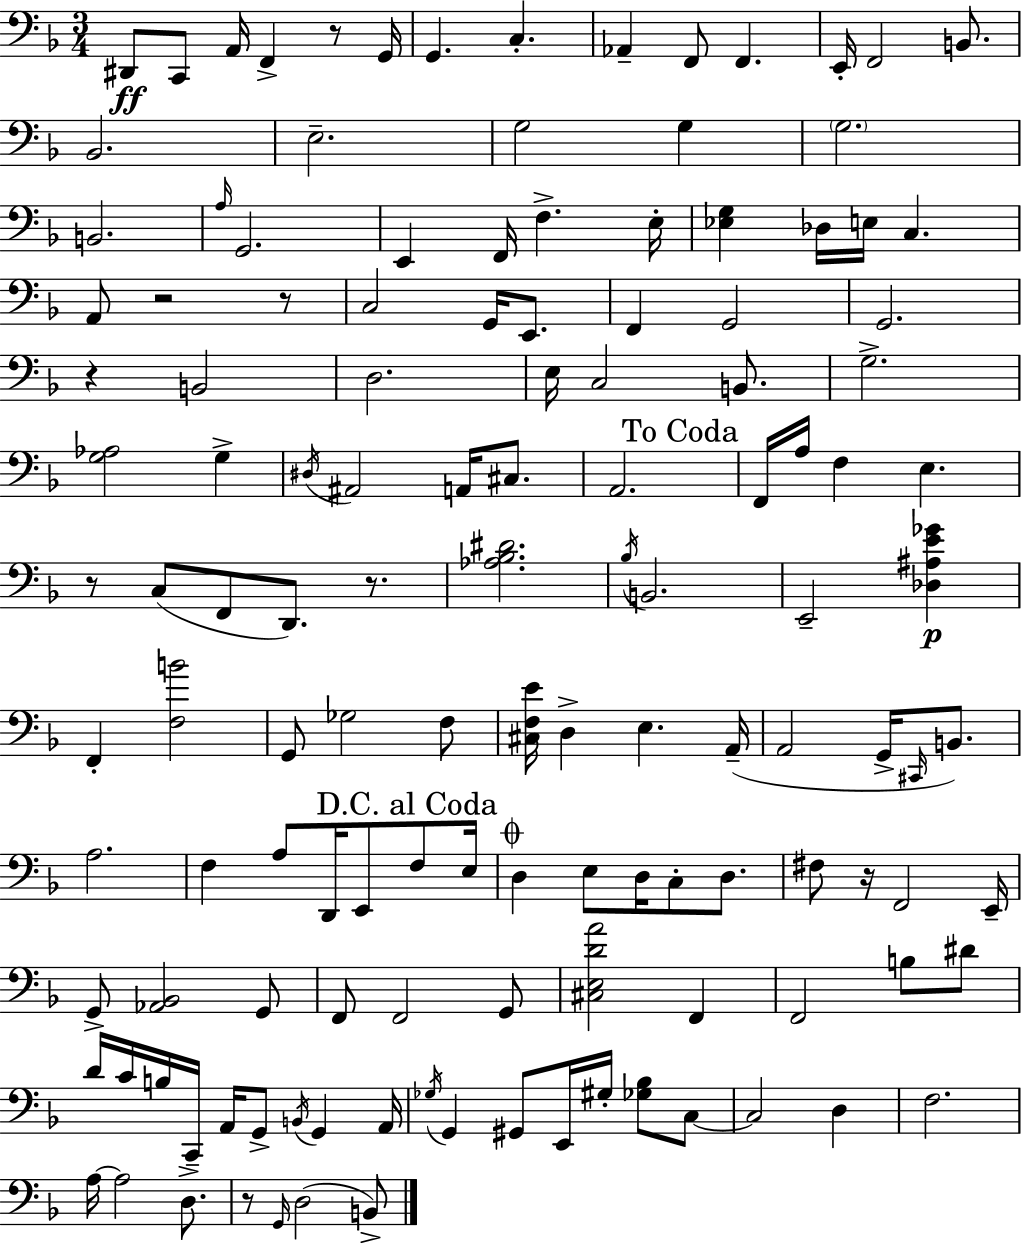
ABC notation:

X:1
T:
M:3/4
L:1/8
K:Dm clef=bass
!ff!^D,, C,, A,,/2 !accent!F,,2 z G,,/2 | G,,3 .C,3 | !tenuto!_A,,2 F,, F,,3 | .E,,/2 F,,4 =B,,3/2 |
B,,6 | !tenuto!E,6 | G,4 G,2 | G,6 |
=B,,6 | {A,/2} G,,6 | E,,2 F,,/2 !accent!F,3 .E,/2 | [_E,G,]2 _D,/2 =E,/2 C,3 |
A,, z4 z | C,4 G,,/2 E,,3/2 | F,,2 G,,4 | G,,6 |
z2 =B,,4 | D,6 | E,/2 C,4 =B,,3/2 | !accent!G,6 |
[G,_A,]4 !accent!G,2 | {/^D,/2} ^A,,4 =A,,/2 ^C,3/2 | A,,6 "^To Coda"| F,,/2 A,/2 F,2 E,3 |
z (C, F,, D,,3/2) z3/2 | [_A,B,^D]6 | {/B,/2} =B,,6 | !tenuto!E,,4 !p![_D,^A,E_G]2 |
.F,,2 [F,=B]4 | G,, _G,4 F, | [^C,F,E]/2 !accent!D,2 E,3 (!tenuto!A,,/2 | A,,4 !accent!G,,/2 {^C,,/2} =B,,3/2) |
A,6 | F,2 A, D,,/2 E,, F, E,/2 "^D.C. al Coda"| !coda!D,2 E, D,/2 .C, D,3/2 | ^F, z/2 =F,,4 !tenuto!E,,/2 |
!accent!G,, [_A,,B,,]4 G,, | F,, F,,4 G,, | [^C,E,DA]4 F,,2 | F,,4 =B, ^D |
D/2 C/2 =B,/2 !tenuto!C,,/2 A,,/2 !accent!G,, {/=B,,/2} G,,2 A,,/2 | {/_G,/2} =G,,2 ^G,, E,,/2 .^G,/2 [_G,B,] C,- | C,4 D,2 | F,6 |
A,/2- A,4 !accent!D,3/2 | z {G,,/2} (D,4 !accent!=B,,) |]